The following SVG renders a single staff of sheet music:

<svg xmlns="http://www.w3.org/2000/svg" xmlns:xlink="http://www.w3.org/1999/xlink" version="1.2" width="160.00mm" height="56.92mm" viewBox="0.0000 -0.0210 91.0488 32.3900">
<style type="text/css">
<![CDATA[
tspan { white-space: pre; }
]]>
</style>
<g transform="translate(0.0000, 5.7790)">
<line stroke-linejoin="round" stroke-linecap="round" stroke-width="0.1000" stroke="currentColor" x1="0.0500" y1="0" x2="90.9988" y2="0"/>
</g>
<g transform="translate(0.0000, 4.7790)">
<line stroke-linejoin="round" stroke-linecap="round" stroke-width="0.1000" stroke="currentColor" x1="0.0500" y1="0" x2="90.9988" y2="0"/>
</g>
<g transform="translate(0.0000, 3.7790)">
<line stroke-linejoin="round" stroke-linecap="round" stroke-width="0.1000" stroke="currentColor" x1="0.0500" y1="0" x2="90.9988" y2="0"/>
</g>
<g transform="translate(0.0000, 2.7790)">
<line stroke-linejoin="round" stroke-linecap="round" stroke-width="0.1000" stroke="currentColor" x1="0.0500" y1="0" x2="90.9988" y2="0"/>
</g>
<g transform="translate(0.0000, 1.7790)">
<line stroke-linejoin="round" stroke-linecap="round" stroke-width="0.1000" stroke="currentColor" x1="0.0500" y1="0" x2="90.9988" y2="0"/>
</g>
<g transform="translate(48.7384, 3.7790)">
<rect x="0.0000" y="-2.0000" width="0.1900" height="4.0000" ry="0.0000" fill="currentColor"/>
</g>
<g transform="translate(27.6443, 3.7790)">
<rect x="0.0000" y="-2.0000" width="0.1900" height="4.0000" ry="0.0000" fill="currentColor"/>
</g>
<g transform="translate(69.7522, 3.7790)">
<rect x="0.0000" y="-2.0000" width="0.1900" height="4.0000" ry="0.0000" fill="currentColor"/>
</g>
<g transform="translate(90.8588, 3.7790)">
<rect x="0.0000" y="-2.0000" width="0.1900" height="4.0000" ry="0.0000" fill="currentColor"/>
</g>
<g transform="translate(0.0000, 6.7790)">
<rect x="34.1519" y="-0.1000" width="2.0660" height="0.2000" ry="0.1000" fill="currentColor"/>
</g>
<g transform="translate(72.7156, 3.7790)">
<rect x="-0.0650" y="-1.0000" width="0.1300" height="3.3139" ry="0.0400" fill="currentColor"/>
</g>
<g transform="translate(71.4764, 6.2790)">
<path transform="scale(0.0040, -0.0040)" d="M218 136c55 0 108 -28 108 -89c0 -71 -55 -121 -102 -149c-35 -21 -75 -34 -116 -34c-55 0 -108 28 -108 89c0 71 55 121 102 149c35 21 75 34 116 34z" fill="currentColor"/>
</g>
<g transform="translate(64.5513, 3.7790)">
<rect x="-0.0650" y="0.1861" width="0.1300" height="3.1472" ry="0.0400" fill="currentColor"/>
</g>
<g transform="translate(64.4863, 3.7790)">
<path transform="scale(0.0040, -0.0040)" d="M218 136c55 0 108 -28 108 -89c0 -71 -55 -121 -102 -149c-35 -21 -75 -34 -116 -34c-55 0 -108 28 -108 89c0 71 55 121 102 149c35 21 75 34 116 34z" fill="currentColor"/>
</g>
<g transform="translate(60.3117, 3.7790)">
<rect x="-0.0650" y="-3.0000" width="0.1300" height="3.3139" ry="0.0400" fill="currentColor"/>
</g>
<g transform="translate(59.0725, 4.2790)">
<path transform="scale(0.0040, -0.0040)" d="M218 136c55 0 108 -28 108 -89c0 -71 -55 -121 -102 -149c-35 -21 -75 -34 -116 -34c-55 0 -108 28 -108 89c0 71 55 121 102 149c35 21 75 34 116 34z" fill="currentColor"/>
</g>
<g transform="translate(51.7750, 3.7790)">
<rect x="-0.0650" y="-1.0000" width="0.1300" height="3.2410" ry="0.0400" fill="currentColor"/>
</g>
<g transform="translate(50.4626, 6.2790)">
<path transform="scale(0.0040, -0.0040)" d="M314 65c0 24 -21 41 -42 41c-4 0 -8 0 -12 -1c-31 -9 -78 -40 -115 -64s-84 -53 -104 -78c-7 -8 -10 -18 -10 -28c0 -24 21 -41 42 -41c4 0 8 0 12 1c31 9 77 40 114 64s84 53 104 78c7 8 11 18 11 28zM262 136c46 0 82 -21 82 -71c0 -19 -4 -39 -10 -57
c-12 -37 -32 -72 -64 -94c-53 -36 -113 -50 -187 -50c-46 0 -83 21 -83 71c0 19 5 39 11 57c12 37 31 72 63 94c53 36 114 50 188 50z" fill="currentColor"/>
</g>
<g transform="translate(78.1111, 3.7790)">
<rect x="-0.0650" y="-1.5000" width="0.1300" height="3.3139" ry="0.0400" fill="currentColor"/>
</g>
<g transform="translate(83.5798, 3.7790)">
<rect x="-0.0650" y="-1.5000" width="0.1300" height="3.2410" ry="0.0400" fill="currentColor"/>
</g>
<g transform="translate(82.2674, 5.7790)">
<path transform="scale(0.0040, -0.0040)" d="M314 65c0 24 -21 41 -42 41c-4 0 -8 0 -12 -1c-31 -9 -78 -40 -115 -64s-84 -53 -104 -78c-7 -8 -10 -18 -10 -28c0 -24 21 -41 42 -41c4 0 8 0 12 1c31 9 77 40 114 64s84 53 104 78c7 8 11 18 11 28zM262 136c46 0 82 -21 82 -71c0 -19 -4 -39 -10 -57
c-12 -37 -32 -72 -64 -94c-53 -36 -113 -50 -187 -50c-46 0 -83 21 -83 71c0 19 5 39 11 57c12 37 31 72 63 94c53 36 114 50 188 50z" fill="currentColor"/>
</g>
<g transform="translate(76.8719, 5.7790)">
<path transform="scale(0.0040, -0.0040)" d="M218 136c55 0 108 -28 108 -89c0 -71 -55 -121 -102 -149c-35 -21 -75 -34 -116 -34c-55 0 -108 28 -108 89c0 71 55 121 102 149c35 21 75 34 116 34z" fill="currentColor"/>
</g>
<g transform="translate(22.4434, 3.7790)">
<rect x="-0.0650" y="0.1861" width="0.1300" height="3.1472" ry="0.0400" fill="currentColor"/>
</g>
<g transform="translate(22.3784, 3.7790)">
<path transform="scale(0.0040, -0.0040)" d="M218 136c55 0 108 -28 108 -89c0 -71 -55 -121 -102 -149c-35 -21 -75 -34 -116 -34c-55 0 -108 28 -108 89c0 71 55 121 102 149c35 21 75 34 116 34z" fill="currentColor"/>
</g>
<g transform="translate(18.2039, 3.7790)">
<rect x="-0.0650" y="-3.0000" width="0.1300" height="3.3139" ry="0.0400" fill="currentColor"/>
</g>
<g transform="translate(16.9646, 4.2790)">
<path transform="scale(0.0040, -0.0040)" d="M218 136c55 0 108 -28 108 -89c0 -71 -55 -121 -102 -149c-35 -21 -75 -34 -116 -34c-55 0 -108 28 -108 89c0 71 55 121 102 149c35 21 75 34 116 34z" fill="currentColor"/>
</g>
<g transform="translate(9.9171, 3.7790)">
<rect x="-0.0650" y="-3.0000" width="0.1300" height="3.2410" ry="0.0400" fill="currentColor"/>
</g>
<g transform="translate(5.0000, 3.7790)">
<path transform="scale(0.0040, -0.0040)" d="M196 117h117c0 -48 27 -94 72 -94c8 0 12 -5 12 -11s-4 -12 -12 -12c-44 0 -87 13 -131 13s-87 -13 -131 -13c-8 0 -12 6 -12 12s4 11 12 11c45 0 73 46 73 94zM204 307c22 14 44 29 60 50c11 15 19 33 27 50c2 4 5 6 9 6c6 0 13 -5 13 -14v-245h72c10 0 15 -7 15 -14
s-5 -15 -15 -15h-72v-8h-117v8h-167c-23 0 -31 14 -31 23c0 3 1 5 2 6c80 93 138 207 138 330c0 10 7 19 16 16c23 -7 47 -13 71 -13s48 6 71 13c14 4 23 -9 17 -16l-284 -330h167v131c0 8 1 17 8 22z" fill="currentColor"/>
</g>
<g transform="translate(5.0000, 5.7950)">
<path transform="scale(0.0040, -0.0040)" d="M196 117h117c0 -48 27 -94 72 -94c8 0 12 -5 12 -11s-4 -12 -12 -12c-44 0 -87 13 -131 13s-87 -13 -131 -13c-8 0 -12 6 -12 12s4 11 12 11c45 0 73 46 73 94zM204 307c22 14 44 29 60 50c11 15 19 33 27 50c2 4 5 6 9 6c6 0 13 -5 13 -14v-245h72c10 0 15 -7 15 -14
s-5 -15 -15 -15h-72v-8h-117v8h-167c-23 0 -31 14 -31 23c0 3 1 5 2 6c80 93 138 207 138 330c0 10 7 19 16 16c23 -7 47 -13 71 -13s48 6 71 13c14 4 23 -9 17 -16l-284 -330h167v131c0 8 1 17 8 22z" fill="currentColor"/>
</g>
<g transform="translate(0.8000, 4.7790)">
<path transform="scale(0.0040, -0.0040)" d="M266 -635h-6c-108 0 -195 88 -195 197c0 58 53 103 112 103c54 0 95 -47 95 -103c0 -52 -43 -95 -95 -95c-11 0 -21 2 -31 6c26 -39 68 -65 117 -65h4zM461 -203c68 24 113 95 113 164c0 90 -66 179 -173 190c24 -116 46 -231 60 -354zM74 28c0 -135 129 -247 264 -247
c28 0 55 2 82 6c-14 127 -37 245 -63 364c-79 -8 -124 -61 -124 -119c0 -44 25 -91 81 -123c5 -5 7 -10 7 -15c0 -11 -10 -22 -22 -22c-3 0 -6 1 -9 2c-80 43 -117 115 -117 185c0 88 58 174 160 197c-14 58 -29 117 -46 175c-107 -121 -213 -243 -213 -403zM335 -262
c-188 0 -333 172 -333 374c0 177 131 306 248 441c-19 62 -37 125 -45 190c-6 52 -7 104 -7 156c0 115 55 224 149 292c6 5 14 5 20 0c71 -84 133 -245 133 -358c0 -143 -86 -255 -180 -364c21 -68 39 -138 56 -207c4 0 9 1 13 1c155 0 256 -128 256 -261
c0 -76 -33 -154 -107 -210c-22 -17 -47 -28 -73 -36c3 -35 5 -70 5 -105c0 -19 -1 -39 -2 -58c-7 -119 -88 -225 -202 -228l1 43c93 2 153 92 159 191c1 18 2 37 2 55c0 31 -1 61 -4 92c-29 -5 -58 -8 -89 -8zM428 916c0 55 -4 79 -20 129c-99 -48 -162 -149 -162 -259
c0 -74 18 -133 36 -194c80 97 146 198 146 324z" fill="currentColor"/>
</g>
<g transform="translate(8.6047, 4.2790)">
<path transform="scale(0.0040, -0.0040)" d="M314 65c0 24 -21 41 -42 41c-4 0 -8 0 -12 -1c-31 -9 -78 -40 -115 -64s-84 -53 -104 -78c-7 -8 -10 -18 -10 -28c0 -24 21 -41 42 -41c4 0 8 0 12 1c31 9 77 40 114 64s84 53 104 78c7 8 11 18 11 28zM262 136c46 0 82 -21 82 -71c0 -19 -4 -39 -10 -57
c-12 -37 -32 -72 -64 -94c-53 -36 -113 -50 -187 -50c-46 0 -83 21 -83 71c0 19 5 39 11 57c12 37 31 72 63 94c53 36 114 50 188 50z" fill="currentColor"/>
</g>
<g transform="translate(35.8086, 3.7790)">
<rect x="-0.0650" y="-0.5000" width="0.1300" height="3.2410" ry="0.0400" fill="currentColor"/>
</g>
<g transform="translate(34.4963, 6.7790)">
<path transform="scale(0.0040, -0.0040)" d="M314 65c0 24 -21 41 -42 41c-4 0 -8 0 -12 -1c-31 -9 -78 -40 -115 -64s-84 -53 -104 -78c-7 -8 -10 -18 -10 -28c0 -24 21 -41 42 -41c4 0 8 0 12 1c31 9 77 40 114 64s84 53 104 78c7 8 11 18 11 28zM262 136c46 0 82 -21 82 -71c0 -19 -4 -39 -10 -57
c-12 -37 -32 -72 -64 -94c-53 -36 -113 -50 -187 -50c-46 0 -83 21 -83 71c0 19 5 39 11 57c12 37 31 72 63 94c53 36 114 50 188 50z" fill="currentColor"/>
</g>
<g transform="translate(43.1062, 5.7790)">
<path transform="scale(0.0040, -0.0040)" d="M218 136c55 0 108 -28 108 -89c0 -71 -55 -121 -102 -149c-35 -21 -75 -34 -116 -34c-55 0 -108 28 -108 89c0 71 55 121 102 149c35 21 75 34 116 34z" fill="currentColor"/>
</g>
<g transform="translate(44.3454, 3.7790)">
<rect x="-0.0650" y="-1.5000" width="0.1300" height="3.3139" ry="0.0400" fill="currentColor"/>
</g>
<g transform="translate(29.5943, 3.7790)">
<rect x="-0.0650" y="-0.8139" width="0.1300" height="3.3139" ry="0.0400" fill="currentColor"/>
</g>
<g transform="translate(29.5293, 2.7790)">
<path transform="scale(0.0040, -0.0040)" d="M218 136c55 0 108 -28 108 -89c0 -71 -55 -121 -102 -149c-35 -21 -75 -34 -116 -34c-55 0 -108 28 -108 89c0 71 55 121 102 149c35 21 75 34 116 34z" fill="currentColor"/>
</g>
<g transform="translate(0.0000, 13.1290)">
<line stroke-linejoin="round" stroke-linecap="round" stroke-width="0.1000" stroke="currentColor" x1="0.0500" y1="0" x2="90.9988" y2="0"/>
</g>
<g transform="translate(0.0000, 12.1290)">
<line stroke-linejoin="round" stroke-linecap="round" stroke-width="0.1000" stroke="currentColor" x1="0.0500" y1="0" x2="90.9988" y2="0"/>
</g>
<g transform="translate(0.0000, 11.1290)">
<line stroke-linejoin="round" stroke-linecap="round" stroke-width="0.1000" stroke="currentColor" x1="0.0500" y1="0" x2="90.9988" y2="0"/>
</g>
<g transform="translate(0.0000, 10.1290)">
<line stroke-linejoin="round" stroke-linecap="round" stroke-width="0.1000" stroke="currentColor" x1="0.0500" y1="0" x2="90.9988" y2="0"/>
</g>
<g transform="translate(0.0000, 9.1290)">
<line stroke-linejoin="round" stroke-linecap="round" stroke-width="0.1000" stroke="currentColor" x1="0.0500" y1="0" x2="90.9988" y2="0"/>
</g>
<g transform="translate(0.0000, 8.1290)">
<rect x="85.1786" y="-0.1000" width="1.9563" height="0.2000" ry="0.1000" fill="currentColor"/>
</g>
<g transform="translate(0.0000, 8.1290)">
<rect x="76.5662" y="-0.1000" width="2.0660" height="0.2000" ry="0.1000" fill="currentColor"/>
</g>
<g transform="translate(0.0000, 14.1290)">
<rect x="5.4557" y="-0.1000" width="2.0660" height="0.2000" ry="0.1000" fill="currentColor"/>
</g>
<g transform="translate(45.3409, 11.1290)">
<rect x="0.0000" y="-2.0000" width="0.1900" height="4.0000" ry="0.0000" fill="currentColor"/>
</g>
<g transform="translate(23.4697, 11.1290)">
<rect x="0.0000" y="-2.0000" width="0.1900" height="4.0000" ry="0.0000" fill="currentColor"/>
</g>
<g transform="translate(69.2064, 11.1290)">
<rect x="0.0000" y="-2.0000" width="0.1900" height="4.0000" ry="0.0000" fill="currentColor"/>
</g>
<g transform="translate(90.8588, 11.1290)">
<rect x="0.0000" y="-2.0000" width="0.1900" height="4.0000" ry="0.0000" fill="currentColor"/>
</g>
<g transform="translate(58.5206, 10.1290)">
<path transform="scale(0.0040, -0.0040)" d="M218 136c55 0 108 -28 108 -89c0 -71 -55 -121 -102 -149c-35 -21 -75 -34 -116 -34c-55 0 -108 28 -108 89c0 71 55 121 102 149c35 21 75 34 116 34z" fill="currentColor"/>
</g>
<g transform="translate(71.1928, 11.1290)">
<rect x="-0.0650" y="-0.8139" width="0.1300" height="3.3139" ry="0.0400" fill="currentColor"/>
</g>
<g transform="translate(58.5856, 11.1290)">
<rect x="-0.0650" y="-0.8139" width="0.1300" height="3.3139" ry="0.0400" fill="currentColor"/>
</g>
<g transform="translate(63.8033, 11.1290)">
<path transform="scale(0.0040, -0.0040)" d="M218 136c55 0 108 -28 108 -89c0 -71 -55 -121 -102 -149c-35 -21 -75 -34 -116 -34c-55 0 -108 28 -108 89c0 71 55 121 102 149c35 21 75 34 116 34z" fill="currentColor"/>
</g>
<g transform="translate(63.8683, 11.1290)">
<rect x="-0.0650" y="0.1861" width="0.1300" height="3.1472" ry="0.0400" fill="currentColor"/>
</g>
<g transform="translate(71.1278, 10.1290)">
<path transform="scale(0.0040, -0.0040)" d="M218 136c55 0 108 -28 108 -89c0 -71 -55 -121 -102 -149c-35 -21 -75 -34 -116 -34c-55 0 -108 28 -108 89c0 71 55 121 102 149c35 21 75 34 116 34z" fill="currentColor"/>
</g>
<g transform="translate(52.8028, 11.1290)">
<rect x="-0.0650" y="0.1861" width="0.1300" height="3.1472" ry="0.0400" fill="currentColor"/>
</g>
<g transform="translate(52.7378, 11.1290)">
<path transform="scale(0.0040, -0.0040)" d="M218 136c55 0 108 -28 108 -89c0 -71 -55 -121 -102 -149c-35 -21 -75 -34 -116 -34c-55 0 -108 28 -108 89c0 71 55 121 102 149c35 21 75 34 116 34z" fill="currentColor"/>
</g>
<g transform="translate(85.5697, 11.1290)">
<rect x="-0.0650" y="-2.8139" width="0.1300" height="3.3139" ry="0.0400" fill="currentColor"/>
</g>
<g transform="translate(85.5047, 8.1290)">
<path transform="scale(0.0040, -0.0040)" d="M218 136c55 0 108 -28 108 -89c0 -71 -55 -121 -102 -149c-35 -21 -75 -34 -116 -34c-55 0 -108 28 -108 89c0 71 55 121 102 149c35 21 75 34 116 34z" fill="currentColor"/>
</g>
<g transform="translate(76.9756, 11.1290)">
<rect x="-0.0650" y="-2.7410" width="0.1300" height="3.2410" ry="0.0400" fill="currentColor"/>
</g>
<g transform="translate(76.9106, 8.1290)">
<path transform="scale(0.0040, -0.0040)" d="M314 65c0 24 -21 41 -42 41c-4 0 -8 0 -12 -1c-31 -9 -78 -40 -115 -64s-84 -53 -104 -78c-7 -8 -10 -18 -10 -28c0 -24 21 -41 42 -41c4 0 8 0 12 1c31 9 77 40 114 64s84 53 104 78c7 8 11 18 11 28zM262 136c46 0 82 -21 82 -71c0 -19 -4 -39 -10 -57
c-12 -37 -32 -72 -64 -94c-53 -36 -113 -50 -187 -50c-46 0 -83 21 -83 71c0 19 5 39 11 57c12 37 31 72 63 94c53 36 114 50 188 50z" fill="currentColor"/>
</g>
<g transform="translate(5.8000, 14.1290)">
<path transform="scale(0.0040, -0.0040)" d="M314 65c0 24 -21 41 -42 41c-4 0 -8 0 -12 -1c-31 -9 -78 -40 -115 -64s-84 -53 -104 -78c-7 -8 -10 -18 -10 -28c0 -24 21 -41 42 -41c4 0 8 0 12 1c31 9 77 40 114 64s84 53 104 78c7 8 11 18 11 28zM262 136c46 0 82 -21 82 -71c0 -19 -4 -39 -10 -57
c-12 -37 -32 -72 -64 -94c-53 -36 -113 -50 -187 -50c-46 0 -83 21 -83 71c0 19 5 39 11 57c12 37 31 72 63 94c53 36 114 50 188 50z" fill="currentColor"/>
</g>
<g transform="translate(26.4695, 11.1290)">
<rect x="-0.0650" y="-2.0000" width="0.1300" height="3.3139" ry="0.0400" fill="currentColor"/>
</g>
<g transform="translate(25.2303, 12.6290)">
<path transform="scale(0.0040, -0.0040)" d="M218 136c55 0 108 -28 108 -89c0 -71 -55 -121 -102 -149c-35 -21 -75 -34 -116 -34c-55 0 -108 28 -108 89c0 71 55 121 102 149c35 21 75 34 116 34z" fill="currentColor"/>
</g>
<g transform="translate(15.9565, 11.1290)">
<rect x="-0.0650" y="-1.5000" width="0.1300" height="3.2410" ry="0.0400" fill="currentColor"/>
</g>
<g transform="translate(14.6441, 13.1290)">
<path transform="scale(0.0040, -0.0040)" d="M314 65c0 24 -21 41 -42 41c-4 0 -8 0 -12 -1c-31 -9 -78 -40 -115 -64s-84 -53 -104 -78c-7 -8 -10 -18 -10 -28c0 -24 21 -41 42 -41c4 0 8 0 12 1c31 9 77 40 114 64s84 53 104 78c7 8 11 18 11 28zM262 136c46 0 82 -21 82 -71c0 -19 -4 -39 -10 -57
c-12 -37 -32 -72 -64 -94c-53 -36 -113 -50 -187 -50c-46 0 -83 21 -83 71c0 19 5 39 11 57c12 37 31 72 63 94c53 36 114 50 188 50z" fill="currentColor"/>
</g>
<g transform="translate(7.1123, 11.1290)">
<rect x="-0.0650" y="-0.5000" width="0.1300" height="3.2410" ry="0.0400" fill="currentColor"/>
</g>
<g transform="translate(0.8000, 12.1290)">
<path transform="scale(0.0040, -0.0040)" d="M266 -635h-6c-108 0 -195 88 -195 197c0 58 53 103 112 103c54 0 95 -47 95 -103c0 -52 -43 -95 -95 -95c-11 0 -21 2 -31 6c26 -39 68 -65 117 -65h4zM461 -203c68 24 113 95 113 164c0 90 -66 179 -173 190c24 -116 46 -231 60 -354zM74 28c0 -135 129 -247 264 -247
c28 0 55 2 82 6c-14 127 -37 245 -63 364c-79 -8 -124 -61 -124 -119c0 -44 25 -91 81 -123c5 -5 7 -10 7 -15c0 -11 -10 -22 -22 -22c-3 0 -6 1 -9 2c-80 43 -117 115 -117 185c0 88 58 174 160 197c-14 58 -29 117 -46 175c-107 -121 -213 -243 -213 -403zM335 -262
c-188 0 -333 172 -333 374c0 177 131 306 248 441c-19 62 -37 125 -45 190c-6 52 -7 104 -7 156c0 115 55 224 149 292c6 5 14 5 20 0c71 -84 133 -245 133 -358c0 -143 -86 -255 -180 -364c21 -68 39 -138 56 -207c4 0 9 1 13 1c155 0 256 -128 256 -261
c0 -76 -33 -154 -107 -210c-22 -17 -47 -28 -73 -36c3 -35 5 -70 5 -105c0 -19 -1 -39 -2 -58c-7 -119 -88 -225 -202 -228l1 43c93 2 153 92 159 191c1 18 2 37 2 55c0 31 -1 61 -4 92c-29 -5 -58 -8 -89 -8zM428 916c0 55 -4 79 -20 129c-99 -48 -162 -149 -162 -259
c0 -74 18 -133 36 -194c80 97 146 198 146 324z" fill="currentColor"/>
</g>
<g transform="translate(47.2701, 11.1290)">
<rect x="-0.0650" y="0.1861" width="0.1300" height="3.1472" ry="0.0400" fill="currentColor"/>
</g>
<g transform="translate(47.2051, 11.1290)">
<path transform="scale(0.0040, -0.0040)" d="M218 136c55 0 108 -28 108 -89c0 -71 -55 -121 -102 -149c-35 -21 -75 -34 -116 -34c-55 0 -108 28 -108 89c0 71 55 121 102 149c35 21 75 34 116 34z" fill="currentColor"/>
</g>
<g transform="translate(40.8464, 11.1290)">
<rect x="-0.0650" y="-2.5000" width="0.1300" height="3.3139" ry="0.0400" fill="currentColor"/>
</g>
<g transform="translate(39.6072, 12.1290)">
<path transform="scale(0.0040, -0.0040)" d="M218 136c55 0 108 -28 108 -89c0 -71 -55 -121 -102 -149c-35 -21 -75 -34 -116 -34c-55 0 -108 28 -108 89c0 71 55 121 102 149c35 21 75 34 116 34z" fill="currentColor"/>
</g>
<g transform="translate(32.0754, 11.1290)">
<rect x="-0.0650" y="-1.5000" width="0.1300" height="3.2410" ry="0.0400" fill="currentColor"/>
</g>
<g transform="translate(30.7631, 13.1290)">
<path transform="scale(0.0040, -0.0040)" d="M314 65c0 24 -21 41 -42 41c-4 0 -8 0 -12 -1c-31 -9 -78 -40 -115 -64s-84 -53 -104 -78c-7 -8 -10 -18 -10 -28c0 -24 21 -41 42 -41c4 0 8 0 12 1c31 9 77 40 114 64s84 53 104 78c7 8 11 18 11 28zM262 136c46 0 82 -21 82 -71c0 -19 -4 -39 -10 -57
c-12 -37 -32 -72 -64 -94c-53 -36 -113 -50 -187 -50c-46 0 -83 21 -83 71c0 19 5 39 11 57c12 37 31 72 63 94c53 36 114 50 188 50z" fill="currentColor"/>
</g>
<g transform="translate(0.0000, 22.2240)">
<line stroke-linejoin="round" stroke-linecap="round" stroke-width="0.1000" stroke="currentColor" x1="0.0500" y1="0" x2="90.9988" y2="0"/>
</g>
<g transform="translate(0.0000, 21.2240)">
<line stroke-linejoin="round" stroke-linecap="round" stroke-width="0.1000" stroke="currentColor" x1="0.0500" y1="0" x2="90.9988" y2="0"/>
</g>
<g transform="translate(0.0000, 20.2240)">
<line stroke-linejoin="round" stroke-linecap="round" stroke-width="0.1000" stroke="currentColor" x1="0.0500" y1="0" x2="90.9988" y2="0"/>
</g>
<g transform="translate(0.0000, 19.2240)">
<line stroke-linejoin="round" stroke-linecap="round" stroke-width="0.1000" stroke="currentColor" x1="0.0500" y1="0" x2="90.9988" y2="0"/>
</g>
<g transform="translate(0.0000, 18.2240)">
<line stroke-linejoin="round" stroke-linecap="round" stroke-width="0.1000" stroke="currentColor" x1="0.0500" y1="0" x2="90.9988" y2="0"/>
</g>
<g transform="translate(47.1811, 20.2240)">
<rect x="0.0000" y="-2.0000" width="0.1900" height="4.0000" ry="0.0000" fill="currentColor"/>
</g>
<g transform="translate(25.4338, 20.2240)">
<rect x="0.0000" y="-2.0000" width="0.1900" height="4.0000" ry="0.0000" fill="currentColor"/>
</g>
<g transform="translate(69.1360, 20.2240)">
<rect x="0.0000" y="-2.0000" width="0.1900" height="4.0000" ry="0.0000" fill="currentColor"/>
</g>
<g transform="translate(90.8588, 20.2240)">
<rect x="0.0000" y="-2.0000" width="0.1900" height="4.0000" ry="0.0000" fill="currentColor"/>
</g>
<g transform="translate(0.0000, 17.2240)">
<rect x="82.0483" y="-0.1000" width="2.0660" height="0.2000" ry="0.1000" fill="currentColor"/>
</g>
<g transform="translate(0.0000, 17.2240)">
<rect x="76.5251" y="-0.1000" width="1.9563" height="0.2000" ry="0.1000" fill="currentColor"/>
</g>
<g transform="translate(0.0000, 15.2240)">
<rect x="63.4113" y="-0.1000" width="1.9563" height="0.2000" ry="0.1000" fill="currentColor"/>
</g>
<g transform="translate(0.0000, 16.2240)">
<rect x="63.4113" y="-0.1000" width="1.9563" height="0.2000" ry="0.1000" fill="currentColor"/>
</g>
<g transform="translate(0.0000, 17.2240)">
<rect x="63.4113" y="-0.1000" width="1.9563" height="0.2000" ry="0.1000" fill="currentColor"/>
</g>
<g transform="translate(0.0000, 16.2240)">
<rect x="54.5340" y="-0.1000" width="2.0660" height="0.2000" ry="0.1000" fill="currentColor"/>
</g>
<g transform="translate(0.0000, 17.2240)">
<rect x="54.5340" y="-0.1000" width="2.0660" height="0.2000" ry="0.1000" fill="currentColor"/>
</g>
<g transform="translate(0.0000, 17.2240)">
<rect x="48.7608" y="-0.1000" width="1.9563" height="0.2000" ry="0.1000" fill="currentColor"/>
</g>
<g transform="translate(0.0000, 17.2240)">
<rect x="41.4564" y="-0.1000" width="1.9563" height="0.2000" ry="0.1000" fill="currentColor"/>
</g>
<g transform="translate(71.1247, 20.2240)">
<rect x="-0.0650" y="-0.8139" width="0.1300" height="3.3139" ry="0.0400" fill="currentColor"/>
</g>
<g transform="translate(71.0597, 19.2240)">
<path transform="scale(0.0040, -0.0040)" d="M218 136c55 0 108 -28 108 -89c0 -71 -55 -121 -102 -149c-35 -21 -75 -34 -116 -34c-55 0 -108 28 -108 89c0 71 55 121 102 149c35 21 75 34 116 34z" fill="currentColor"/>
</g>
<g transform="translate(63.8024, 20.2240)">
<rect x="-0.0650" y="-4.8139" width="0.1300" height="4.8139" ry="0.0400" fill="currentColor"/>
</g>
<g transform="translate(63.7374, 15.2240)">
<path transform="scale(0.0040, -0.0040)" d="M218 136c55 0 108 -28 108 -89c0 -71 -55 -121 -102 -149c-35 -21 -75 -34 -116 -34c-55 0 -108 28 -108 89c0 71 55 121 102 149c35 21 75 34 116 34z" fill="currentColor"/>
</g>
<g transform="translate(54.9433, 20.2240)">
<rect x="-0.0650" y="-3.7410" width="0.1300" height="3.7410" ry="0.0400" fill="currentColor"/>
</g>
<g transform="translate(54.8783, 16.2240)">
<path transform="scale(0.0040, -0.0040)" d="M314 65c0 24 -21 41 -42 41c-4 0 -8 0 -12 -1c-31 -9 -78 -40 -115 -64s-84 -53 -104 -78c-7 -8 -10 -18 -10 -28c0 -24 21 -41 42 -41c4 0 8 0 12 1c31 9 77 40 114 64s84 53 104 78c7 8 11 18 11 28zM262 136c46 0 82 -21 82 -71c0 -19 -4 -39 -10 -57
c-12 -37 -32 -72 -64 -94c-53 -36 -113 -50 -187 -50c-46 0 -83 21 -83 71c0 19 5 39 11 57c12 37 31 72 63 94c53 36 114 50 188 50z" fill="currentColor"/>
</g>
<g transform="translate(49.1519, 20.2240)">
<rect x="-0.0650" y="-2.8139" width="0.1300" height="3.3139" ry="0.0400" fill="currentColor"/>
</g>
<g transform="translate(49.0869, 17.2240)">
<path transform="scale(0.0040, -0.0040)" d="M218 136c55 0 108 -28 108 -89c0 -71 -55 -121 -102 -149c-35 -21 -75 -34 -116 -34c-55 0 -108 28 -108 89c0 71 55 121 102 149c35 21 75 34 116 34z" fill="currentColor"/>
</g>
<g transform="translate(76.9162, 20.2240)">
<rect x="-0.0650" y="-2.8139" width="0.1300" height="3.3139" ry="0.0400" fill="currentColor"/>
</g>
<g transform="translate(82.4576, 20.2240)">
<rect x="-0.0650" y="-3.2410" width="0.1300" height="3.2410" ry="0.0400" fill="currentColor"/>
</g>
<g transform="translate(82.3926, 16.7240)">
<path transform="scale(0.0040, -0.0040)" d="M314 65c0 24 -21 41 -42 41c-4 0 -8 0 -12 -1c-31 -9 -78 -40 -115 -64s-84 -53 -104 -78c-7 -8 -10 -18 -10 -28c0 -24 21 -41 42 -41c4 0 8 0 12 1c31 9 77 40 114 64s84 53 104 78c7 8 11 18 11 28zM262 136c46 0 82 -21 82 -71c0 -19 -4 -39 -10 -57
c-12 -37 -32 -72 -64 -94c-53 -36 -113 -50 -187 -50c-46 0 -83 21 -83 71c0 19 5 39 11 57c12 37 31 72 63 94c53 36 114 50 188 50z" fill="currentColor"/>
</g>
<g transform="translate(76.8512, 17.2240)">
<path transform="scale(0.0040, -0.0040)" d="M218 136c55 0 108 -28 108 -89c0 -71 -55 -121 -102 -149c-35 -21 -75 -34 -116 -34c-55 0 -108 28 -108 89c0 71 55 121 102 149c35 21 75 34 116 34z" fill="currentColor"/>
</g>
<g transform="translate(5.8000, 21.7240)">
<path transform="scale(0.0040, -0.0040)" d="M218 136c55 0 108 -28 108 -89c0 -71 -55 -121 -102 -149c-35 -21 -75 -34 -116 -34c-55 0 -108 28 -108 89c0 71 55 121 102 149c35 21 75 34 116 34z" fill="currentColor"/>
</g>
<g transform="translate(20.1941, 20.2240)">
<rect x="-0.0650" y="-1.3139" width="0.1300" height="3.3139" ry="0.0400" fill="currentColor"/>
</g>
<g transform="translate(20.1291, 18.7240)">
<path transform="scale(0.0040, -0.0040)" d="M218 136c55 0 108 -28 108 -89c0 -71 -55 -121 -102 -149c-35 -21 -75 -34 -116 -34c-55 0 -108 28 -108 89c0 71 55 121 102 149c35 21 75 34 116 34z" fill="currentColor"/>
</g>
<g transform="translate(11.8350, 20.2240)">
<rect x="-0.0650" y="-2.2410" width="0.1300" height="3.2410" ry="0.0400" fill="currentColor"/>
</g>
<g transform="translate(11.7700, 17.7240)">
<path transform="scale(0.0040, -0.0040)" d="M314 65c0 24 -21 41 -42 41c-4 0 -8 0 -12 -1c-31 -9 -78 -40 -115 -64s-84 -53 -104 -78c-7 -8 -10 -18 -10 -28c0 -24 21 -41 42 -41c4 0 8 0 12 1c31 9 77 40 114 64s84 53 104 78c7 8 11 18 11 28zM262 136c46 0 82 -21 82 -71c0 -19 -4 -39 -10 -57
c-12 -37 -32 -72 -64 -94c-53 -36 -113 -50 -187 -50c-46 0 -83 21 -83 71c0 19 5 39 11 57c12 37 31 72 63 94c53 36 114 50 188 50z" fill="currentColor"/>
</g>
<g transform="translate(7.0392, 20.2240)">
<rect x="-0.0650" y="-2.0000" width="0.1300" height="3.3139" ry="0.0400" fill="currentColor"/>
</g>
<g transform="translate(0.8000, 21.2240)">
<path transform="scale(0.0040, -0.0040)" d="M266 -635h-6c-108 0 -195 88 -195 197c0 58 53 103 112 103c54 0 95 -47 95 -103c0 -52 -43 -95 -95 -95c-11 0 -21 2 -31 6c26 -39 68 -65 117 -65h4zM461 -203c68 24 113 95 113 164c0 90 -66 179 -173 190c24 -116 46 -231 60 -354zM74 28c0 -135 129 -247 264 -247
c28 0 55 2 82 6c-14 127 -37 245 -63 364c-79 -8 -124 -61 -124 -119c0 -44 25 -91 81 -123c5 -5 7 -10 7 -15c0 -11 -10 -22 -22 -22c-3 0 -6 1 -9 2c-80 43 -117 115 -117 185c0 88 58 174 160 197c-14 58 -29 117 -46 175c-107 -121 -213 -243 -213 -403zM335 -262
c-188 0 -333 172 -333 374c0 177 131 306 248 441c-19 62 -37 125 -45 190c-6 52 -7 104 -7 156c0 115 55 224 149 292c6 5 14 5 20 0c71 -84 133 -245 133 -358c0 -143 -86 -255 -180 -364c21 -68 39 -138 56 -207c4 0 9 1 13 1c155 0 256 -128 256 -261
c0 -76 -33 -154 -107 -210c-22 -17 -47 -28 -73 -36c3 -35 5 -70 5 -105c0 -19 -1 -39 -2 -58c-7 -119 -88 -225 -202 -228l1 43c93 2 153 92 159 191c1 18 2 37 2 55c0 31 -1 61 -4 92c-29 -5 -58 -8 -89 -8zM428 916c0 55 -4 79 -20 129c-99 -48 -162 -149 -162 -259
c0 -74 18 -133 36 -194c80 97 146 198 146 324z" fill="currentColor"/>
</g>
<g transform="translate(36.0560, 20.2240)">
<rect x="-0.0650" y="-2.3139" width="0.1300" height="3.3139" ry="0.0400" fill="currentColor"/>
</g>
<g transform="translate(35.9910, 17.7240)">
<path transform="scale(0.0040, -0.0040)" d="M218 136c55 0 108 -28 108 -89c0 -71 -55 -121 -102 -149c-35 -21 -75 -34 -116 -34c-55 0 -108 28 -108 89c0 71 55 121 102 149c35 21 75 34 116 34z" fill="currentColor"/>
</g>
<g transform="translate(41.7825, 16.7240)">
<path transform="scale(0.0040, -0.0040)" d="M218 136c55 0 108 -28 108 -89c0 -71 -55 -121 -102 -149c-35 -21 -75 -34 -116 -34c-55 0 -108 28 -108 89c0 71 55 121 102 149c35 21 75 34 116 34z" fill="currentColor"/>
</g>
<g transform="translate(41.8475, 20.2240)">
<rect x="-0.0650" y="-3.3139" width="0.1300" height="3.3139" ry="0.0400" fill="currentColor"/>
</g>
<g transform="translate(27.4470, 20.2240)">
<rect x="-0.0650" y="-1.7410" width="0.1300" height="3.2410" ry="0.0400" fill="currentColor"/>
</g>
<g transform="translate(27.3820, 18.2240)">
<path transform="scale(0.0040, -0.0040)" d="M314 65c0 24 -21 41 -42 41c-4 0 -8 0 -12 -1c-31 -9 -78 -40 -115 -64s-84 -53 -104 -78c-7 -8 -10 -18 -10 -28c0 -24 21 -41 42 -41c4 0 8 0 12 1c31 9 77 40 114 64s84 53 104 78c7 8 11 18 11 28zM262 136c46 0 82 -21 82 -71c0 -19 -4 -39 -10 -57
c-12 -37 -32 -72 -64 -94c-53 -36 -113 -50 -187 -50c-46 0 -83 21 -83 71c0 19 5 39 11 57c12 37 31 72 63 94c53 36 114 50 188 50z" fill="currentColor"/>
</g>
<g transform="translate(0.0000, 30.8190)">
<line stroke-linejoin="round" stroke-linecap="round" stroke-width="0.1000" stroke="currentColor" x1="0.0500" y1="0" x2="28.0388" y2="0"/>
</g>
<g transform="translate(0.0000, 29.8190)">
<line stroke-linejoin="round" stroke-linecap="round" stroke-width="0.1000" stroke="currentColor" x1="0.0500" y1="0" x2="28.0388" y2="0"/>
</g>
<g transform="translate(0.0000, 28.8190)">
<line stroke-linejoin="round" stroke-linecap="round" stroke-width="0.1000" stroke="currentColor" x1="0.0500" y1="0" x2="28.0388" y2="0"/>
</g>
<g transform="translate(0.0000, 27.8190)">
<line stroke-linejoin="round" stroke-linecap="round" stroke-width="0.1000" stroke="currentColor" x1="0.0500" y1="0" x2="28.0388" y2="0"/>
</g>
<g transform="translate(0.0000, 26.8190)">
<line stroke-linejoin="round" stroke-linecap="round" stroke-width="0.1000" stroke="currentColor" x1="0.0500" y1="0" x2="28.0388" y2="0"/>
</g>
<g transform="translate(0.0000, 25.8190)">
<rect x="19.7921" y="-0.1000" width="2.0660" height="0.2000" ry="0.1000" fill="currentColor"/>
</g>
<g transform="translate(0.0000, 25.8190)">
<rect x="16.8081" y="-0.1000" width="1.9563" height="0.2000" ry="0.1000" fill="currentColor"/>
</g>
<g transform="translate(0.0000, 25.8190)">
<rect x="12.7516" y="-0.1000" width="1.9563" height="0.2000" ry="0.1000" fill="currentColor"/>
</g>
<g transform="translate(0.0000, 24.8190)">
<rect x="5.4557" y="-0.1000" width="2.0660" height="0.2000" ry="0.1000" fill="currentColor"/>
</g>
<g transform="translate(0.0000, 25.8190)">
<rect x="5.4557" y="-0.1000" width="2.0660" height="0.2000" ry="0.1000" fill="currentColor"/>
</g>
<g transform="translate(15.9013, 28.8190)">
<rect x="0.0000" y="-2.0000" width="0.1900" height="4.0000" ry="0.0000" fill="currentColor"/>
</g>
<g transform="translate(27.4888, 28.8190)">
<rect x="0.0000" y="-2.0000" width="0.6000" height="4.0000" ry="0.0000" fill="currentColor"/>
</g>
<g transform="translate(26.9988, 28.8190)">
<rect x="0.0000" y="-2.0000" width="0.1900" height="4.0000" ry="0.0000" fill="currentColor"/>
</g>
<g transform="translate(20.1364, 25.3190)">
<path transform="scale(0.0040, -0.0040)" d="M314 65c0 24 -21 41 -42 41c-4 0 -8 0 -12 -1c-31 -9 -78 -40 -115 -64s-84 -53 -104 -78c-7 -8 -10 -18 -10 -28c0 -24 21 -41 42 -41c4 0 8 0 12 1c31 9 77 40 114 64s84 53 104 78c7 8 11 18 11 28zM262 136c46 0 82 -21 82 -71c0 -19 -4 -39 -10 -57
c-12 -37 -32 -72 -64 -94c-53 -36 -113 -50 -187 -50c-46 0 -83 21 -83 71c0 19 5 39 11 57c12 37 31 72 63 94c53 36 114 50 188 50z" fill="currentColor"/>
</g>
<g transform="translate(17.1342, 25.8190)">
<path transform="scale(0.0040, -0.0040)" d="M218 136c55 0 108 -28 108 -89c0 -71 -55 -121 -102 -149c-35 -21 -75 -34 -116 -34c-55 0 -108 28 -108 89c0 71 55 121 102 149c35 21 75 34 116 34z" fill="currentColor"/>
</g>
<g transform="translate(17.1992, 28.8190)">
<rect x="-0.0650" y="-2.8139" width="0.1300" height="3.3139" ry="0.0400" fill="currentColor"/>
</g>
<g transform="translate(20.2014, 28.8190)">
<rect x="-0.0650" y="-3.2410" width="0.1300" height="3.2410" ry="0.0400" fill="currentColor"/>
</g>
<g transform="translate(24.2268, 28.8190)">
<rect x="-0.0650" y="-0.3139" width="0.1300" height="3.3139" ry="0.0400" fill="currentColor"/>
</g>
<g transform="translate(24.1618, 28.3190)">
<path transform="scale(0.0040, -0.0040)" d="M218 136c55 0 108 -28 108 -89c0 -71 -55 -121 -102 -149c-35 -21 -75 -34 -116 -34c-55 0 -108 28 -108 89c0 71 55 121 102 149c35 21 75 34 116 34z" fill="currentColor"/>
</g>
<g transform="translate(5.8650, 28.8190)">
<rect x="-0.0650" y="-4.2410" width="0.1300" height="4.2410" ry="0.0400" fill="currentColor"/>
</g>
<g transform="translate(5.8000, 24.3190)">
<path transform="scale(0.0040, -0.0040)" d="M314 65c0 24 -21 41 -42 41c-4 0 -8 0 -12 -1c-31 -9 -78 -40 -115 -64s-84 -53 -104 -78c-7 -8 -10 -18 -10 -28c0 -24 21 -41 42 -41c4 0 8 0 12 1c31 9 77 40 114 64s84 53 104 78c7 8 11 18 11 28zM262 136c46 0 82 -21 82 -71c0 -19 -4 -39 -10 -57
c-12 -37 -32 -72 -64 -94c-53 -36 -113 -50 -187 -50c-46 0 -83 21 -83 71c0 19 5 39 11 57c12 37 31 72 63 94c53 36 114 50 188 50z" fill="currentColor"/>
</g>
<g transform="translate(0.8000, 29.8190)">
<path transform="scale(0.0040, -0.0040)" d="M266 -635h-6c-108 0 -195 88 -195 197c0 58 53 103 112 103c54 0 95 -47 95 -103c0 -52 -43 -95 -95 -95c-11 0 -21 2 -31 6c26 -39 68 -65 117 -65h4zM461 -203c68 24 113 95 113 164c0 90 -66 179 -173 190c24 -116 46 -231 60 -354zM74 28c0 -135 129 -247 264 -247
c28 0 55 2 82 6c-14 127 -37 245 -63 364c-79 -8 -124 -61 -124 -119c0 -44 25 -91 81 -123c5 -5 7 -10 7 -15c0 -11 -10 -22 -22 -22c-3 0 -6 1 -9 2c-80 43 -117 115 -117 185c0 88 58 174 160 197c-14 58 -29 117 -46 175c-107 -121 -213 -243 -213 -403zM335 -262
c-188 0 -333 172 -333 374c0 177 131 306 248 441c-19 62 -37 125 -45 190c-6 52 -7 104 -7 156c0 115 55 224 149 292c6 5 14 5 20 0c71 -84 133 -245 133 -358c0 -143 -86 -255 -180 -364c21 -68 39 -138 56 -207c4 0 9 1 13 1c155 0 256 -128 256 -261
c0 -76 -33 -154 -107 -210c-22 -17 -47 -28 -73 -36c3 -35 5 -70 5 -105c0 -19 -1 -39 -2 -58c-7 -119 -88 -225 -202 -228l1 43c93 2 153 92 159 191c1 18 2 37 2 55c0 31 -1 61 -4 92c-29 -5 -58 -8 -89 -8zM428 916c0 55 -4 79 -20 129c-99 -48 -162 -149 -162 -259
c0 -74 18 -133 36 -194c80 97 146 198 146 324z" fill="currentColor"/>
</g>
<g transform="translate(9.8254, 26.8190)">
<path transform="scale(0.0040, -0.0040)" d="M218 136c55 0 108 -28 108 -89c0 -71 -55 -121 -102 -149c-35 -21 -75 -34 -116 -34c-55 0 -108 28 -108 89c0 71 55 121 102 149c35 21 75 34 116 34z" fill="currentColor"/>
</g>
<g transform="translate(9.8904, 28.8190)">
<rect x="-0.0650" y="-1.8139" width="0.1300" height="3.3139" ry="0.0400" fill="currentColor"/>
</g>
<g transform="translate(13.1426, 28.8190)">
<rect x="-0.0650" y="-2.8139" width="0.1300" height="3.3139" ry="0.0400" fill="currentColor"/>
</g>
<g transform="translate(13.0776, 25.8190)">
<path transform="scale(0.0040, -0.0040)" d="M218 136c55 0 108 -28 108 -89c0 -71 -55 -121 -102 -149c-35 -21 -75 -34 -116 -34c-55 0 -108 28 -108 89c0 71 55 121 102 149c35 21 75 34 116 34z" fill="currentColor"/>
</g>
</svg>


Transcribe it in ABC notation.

X:1
T:
M:4/4
L:1/8
K:C
A4 A2 B2 | d2 C4 E2 | D4 A2 B2 | D2 E2 E4 |
C4 E4 | F2 E4 G2 | B2 B2 d2 B2 | d2 a4 a2 |
F2 g4 e2 | f4 g2 b2 | a2 c'4 e'2 | d2 a2 b4 |
d'4 f2 a2 | a2 b4 c2 |]